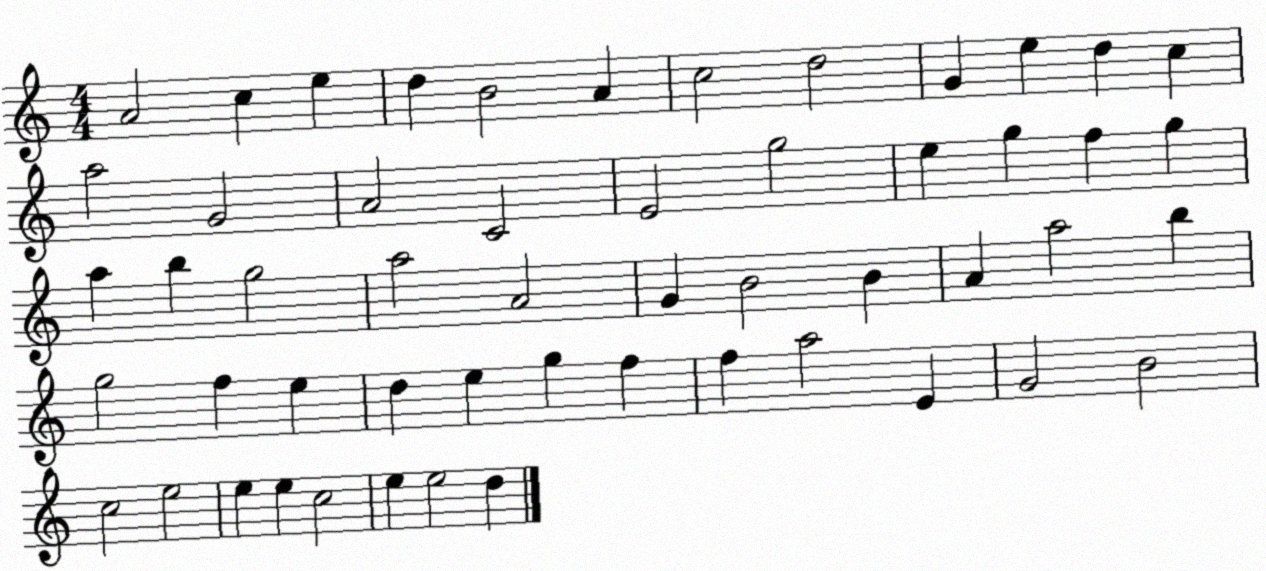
X:1
T:
M:4/4
L:1/8
K:C
A4 c2 e2 | d2 B4 A2 | c4 d4 | G2 e2 d2 c2 |
a4 G4 | A4 C4 | E4 g4 | e2 g2 f2 g2 |
a2 b2 g4 | a4 A4 | G2 B4 B2 | A2 a4 b2 |
g4 f2 e2 | d2 e2 g2 f2 | f2 a4 E2 | G4 B4 |
c4 e4 | e2 e2 c4 | e2 e4 d2 |]